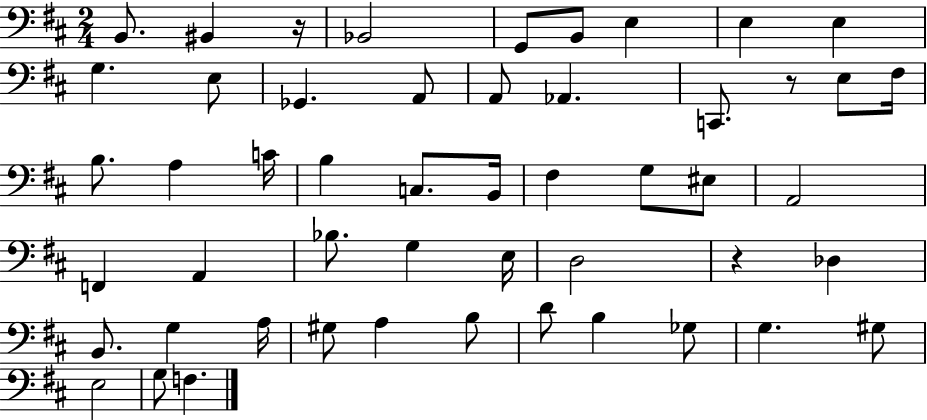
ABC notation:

X:1
T:
M:2/4
L:1/8
K:D clef=bass
B,,3/2 ^B,,2 z/2 | _B,,4 | G,, B,, E,2 | E,2 E,2 |
G,3 E, | _G,,3 A,, | A,, _A,,3 | =C,,3/2 z E, F,/2 |
B,3/2 A,2 =C/2 | B,2 =C,3/2 B,,/2 | F,2 G, ^E, | A,,4 |
=F,,2 A,,2 | _B,3/2 G,2 E,/2 | D,4 | z2 _D,2 |
B,,3/2 G,2 A,/2 | ^G, A,2 B, | D B,2 _G, | G,3 ^G, |
E,4 | G, =F,3 |]